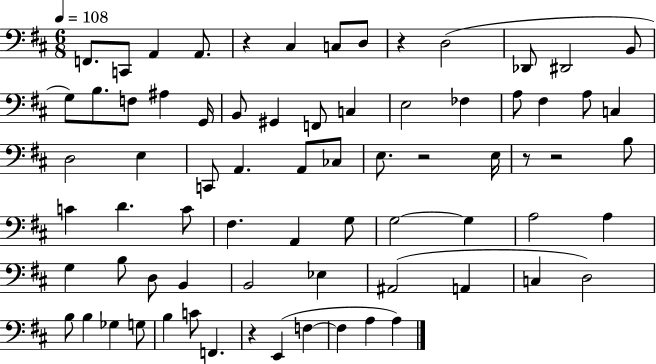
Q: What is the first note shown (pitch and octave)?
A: F2